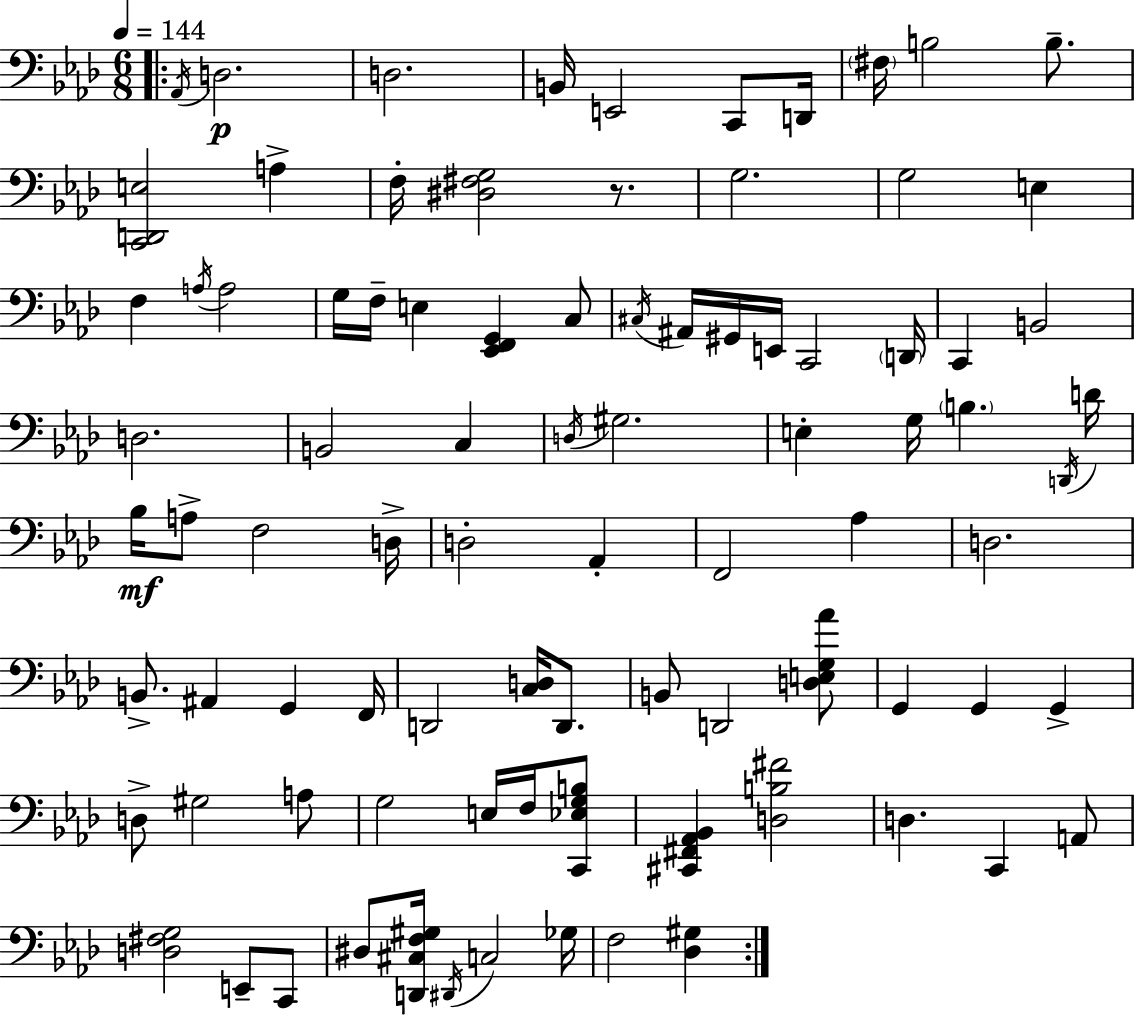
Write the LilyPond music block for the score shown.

{
  \clef bass
  \numericTimeSignature
  \time 6/8
  \key f \minor
  \tempo 4 = 144
  \repeat volta 2 { \bar ".|:" \acciaccatura { aes,16 }\p d2. | d2. | b,16 e,2 c,8 d,16 | \parenthesize fis16 b2 b8.-- | \break <c, d, e>2 a4-> | f16-. <dis fis g>2 r8. | g2. | g2 e4 | \break f4 \acciaccatura { a16 } a2 | g16 f16-- e4 <ees, f, g,>4 c8 | \acciaccatura { cis16 } ais,16 gis,16 e,16 c,2 \parenthesize d,16 | c,4 b,2 | \break d2. | b,2 c4 | \acciaccatura { d16 } gis2. | e4-. g16 \parenthesize b4. \acciaccatura { d,16 } d'16 | \break bes16\mf a8-> f2 d16-> | d2-. aes,4-. | f,2 aes4 | d2. | \break b,8.-> ais,4 g,4 f,16 | d,2 <c d>16 d,8. | b,8 d,2 <d e g aes'>8 | g,4 g,4 g,4-> | \break d8-> gis2 a8 | g2 e16 f16 <c, ees g b>8 | <cis, fis, aes, bes,>4 <d b fis'>2 | d4. c,4 a,8 | \break <d fis g>2 e,8-- c,8 | dis8 <d, cis f gis>16 \acciaccatura { dis,16 } c2 ges16 | f2 <des gis>4 | }
}